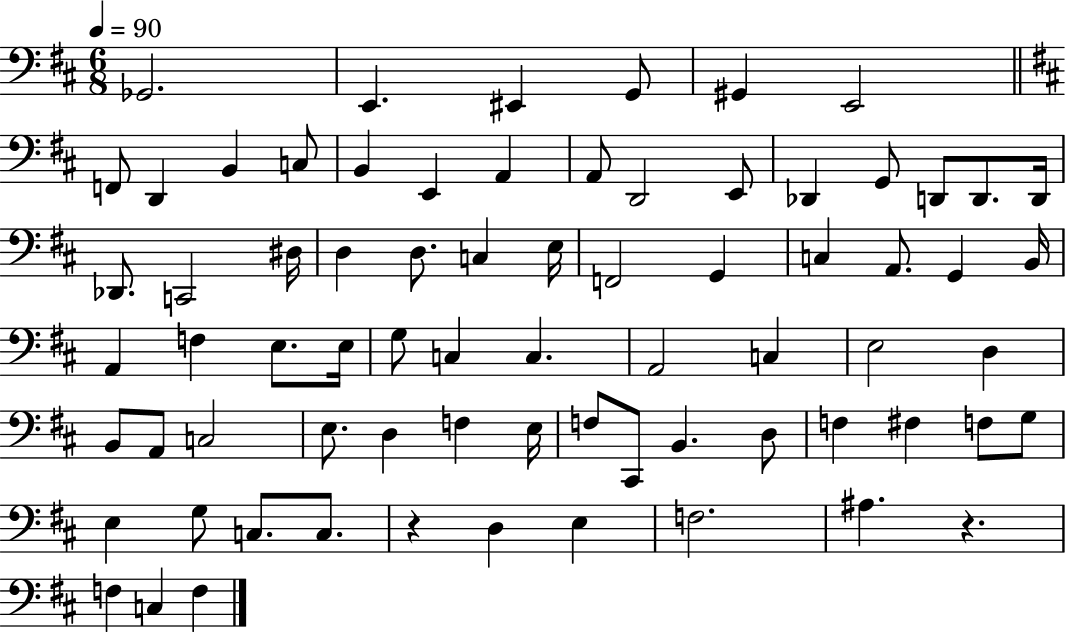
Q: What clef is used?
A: bass